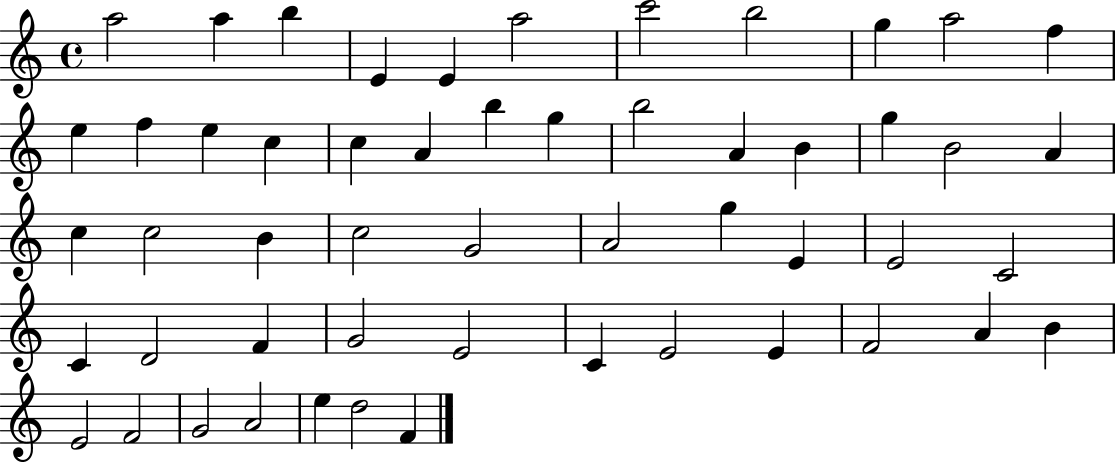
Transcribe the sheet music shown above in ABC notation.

X:1
T:
M:C
L:1/8
K:C
a4 a2 b2 | E2 E2 a4 | c'4 b4 | g2 a4 f2 |
e2 f2 e2 c2 | c2 A2 b2 g2 | b4 A2 B2 | g2 B4 A2 |
c2 c4 B2 | c4 G4 | A4 g2 E2 | E4 C4 |
C2 D4 F2 | G4 E4 | C2 E4 E2 | F4 A2 B2 |
E4 F4 | G4 A4 | e2 d4 F2 |]